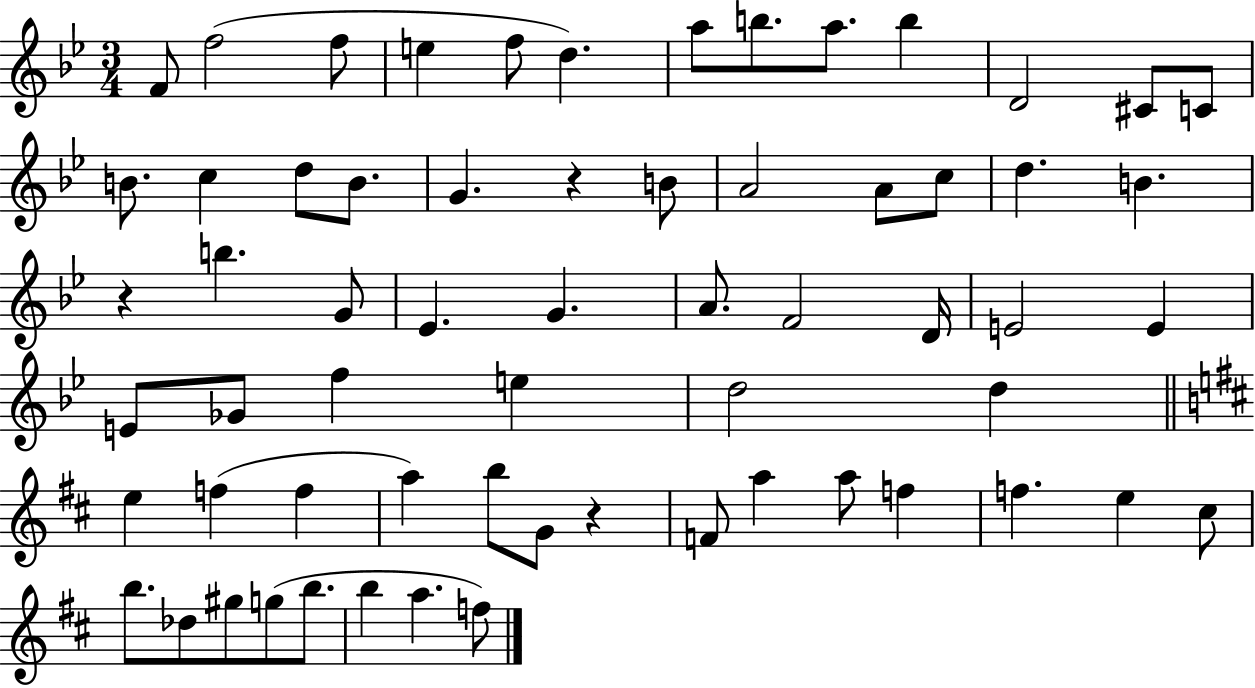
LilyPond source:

{
  \clef treble
  \numericTimeSignature
  \time 3/4
  \key bes \major
  f'8 f''2( f''8 | e''4 f''8 d''4.) | a''8 b''8. a''8. b''4 | d'2 cis'8 c'8 | \break b'8. c''4 d''8 b'8. | g'4. r4 b'8 | a'2 a'8 c''8 | d''4. b'4. | \break r4 b''4. g'8 | ees'4. g'4. | a'8. f'2 d'16 | e'2 e'4 | \break e'8 ges'8 f''4 e''4 | d''2 d''4 | \bar "||" \break \key d \major e''4 f''4( f''4 | a''4) b''8 g'8 r4 | f'8 a''4 a''8 f''4 | f''4. e''4 cis''8 | \break b''8. des''8 gis''8 g''8( b''8. | b''4 a''4. f''8) | \bar "|."
}